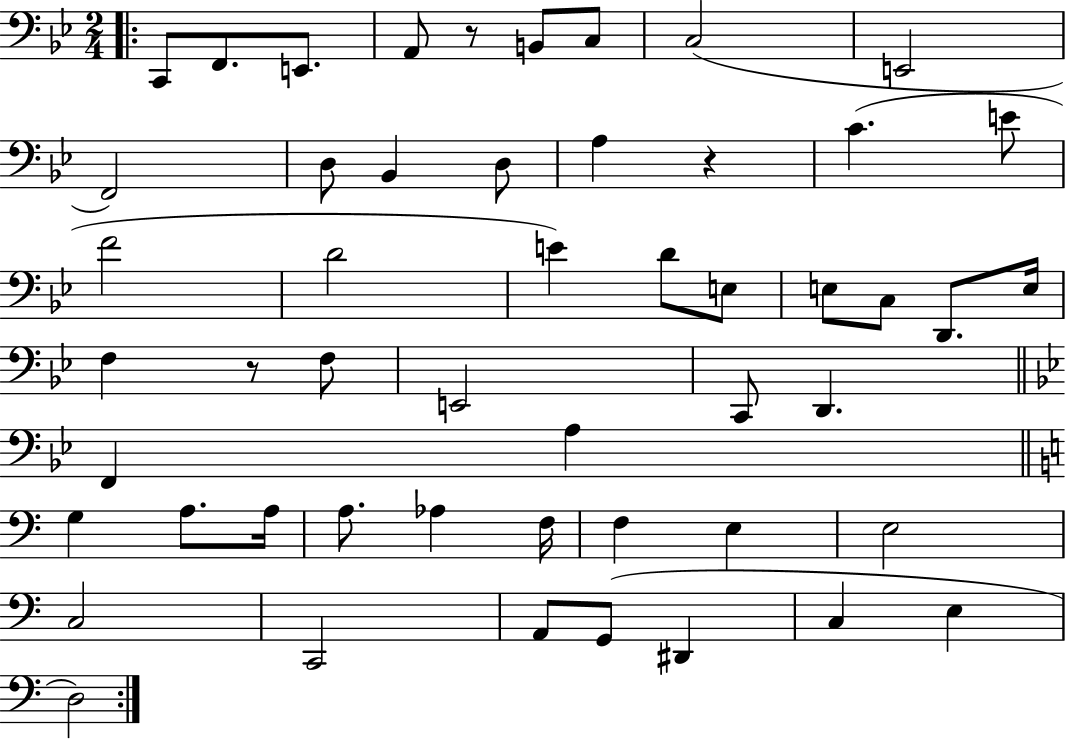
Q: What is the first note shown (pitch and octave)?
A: C2